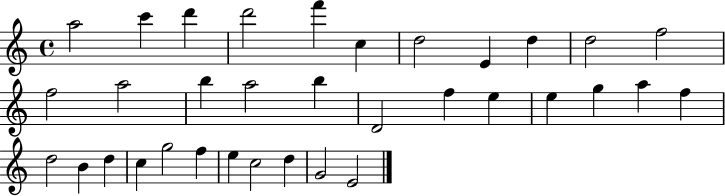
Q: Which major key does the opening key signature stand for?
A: C major